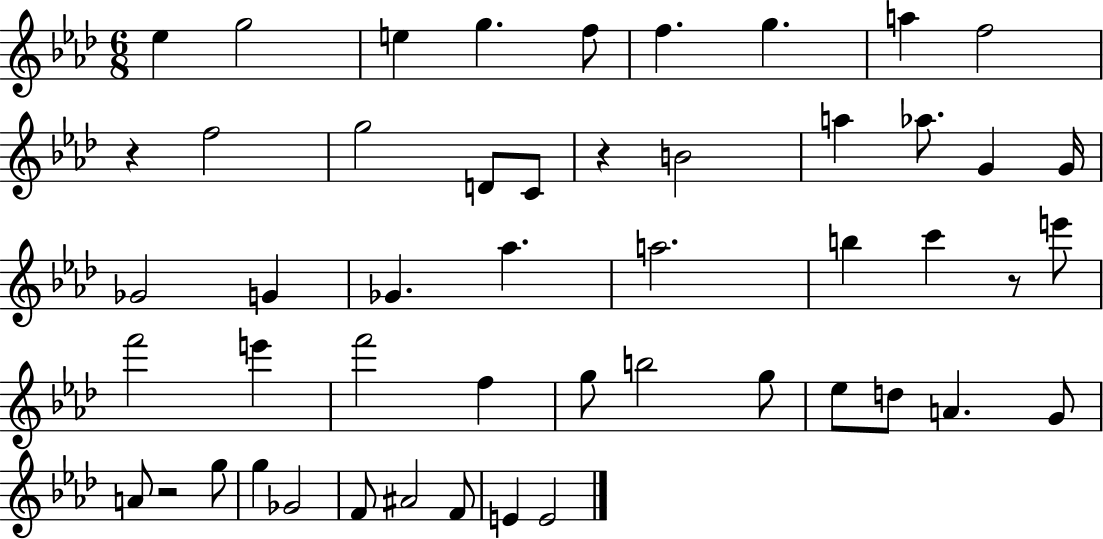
{
  \clef treble
  \numericTimeSignature
  \time 6/8
  \key aes \major
  ees''4 g''2 | e''4 g''4. f''8 | f''4. g''4. | a''4 f''2 | \break r4 f''2 | g''2 d'8 c'8 | r4 b'2 | a''4 aes''8. g'4 g'16 | \break ges'2 g'4 | ges'4. aes''4. | a''2. | b''4 c'''4 r8 e'''8 | \break f'''2 e'''4 | f'''2 f''4 | g''8 b''2 g''8 | ees''8 d''8 a'4. g'8 | \break a'8 r2 g''8 | g''4 ges'2 | f'8 ais'2 f'8 | e'4 e'2 | \break \bar "|."
}